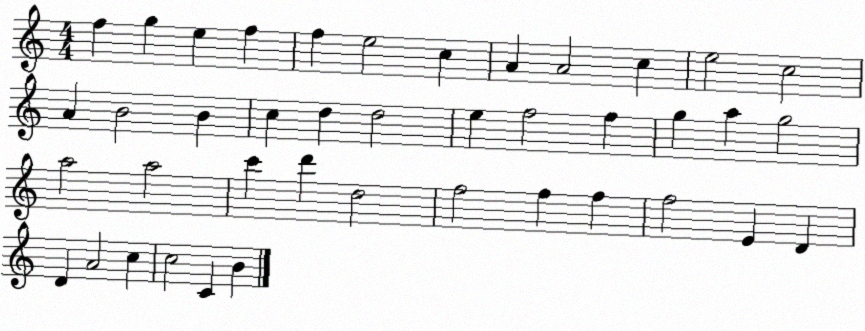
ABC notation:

X:1
T:
M:4/4
L:1/8
K:C
f2 g2 e2 f2 | f2 e4 c2 | A2 A4 c2 | e4 c4 |
A2 B4 B2 | c2 d2 d4 | e2 f4 f2 | g2 a2 g4 |
a4 a4 | c'2 d'2 d4 | f4 f2 f2 | f4 E2 D2 |
D2 A4 c2 | c4 C2 B2 |]